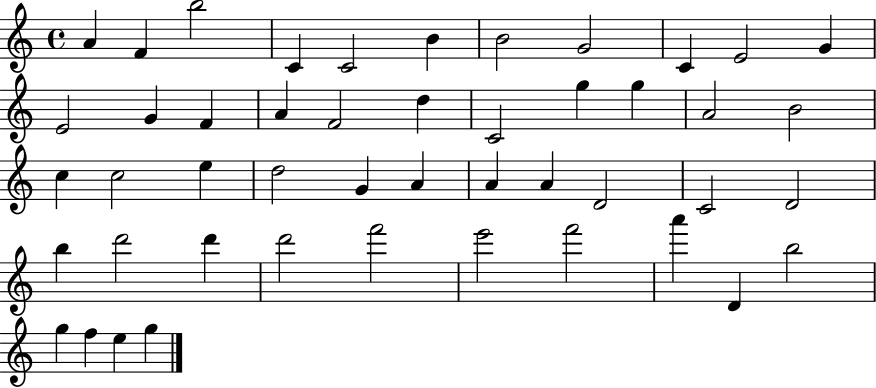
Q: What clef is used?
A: treble